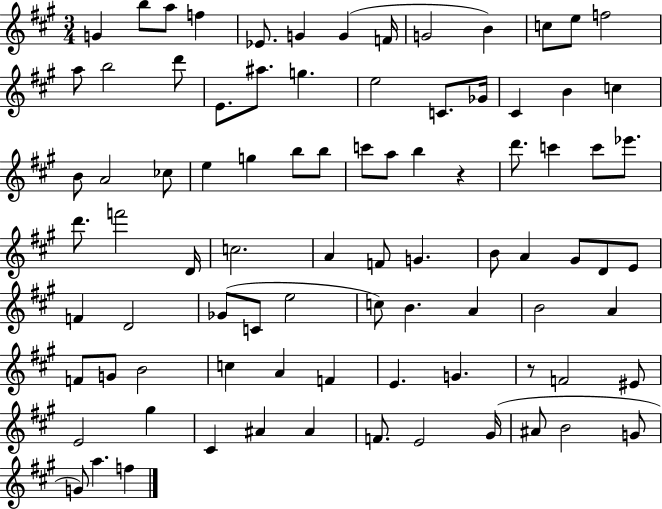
{
  \clef treble
  \numericTimeSignature
  \time 3/4
  \key a \major
  g'4 b''8 a''8 f''4 | ees'8. g'4 g'4( f'16 | g'2 b'4) | c''8 e''8 f''2 | \break a''8 b''2 d'''8 | e'8. ais''8. g''4. | e''2 c'8. ges'16 | cis'4 b'4 c''4 | \break b'8 a'2 ces''8 | e''4 g''4 b''8 b''8 | c'''8 a''8 b''4 r4 | d'''8. c'''4 c'''8 ees'''8. | \break d'''8. f'''2 d'16 | c''2. | a'4 f'8 g'4. | b'8 a'4 gis'8 d'8 e'8 | \break f'4 d'2 | ges'8( c'8 e''2 | c''8) b'4. a'4 | b'2 a'4 | \break f'8 g'8 b'2 | c''4 a'4 f'4 | e'4. g'4. | r8 f'2 eis'8 | \break e'2 gis''4 | cis'4 ais'4 ais'4 | f'8. e'2 gis'16( | ais'8 b'2 g'8 | \break g'8) a''4. f''4 | \bar "|."
}